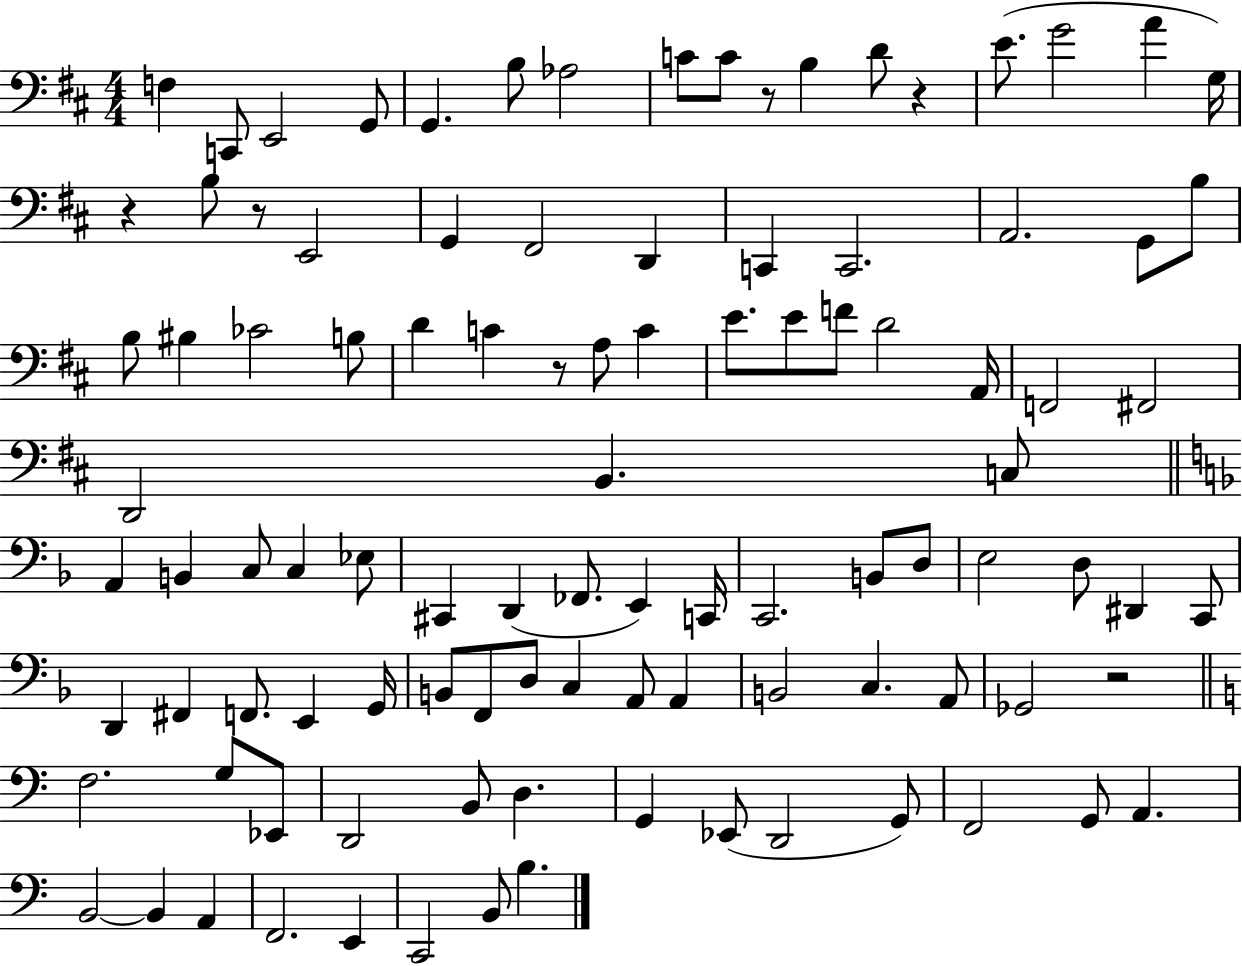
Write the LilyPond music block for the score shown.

{
  \clef bass
  \numericTimeSignature
  \time 4/4
  \key d \major
  f4 c,8 e,2 g,8 | g,4. b8 aes2 | c'8 c'8 r8 b4 d'8 r4 | e'8.( g'2 a'4 g16) | \break r4 b8 r8 e,2 | g,4 fis,2 d,4 | c,4 c,2. | a,2. g,8 b8 | \break b8 bis4 ces'2 b8 | d'4 c'4 r8 a8 c'4 | e'8. e'8 f'8 d'2 a,16 | f,2 fis,2 | \break d,2 b,4. c8 | \bar "||" \break \key d \minor a,4 b,4 c8 c4 ees8 | cis,4 d,4( fes,8. e,4) c,16 | c,2. b,8 d8 | e2 d8 dis,4 c,8 | \break d,4 fis,4 f,8. e,4 g,16 | b,8 f,8 d8 c4 a,8 a,4 | b,2 c4. a,8 | ges,2 r2 | \break \bar "||" \break \key a \minor f2. g8 ees,8 | d,2 b,8 d4. | g,4 ees,8( d,2 g,8) | f,2 g,8 a,4. | \break b,2~ b,4 a,4 | f,2. e,4 | c,2 b,8 b4. | \bar "|."
}